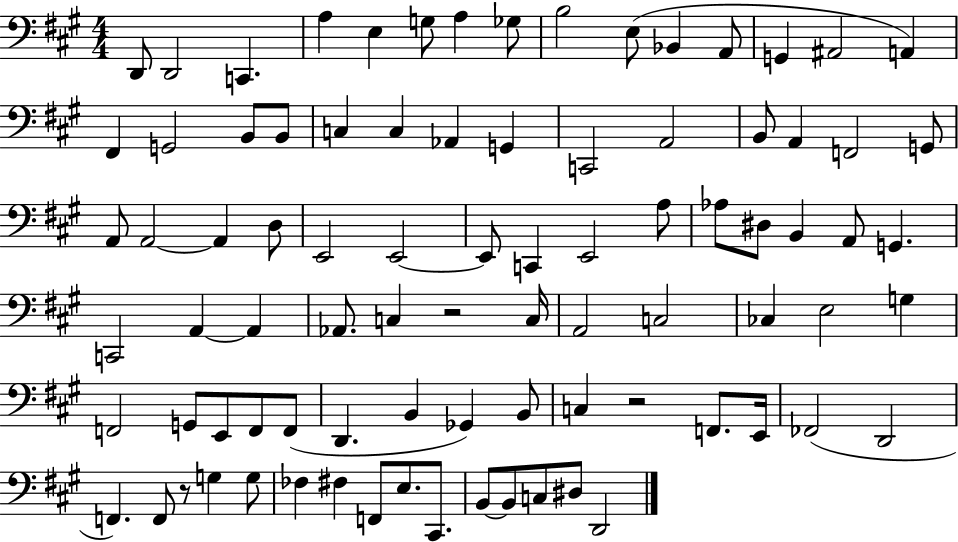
X:1
T:
M:4/4
L:1/8
K:A clef=bass
D,, D,,4 =C,,3 | A,2 E,2 =G, A,2 _G, | B,4 (E, _B,,2 A,, | =G,,2 ^A,,4 =A,,2) |
F,,2 =G,,4 B,, B,, | =C,2 =C,2 _A,,2 =G,,2 | =C,,4 A,,4 | B,, A,,2 =F,,4 =G,, |
A,, A,,4- A,,2 D, | E,,4 E,,4- | E,, =C,,2 E,,4 A, | _A, ^D, B,,2 =A,, =G,,3 |
=C,,4 A,,2- A,,2 | _A,,3/2 =C,2 z4 =C,/2 | A,,4 =C,4 | _C,2 E,4 =G,2 |
=F,,4 =G,, E,, =F,, (=F,, | D,,3 B,,2 _G,,2) B,, | =C,2 z4 =F,,3/2 E,,/2 | (_F,,4 D,,4 |
=F,,3) =F,, z =G,2 =G, | _F,2 ^F,2 =F,, E,3/2 C,,3/2 | B,,- B,, =C, ^D, =D,,4 |]